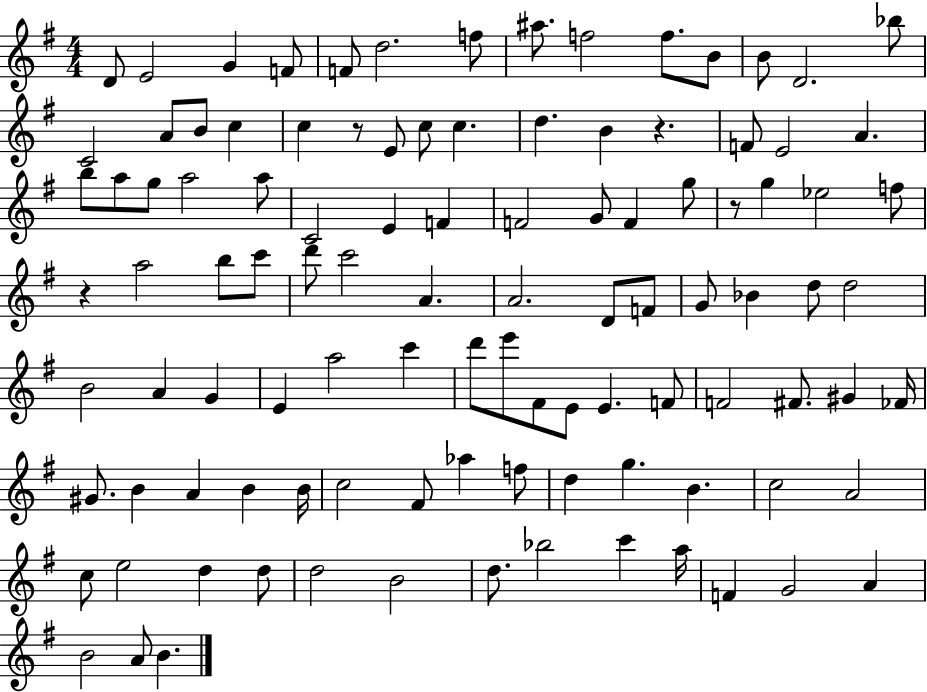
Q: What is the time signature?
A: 4/4